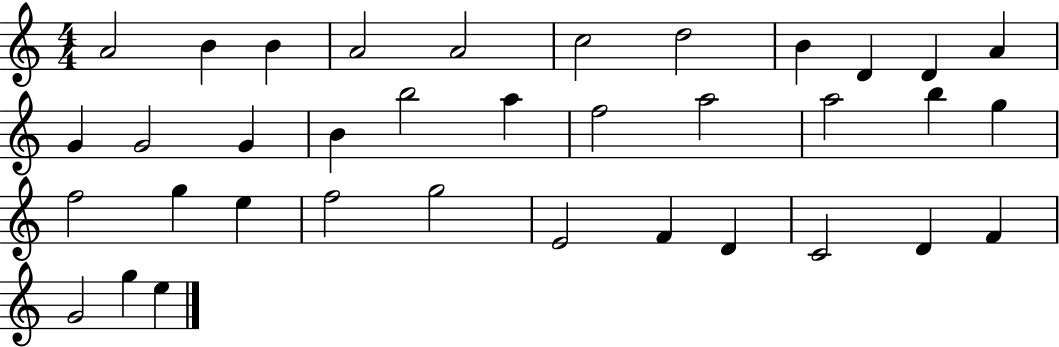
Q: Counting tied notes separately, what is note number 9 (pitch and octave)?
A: D4